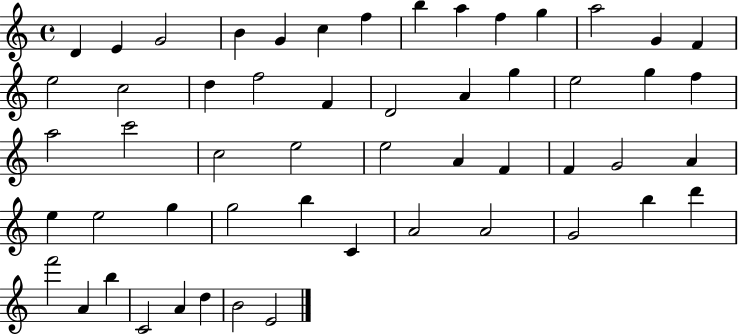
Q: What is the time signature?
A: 4/4